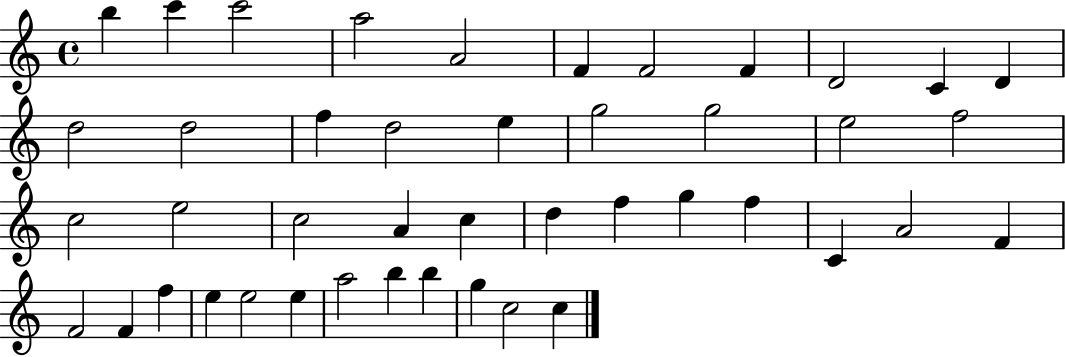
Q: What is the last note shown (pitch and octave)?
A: C5